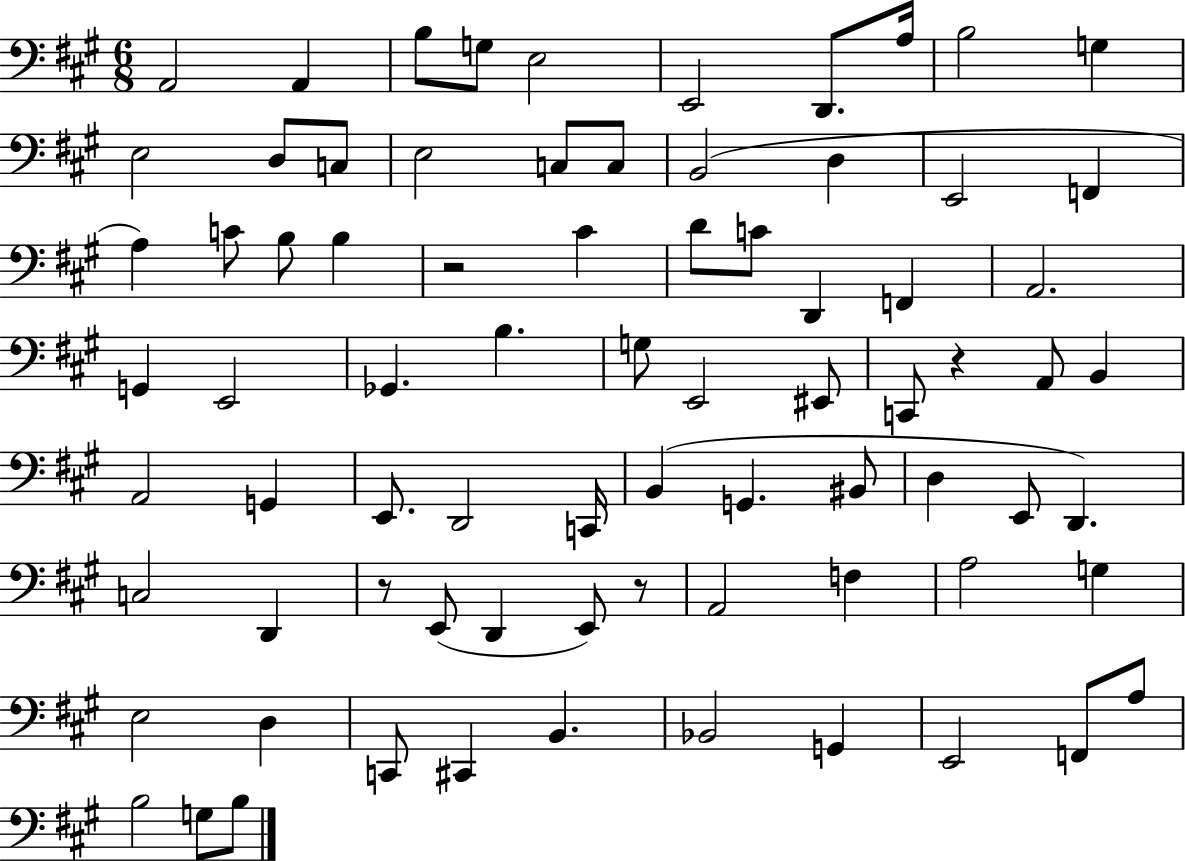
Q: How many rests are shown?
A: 4